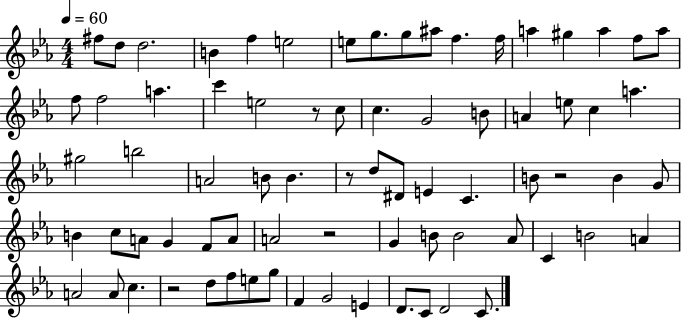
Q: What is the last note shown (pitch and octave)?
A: C4